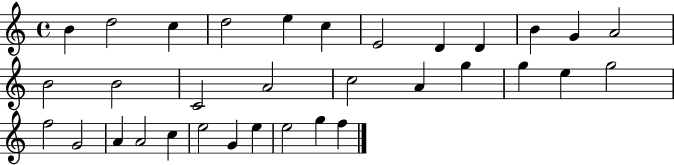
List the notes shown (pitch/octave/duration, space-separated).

B4/q D5/h C5/q D5/h E5/q C5/q E4/h D4/q D4/q B4/q G4/q A4/h B4/h B4/h C4/h A4/h C5/h A4/q G5/q G5/q E5/q G5/h F5/h G4/h A4/q A4/h C5/q E5/h G4/q E5/q E5/h G5/q F5/q